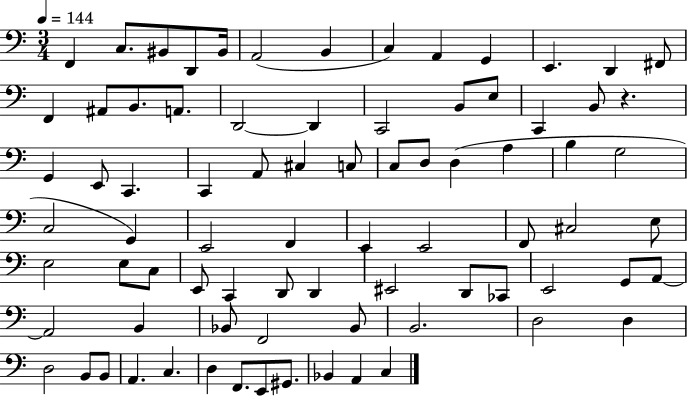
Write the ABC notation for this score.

X:1
T:
M:3/4
L:1/8
Q:1/4=144
K:C clef=bass
F,,2 C,3/2 ^B,, D,, ^B,,/2 | (A,,4 B,,2 | C,2) A,,2 G,,2 | E,,3 D,,2 ^F,, |
F,,2 ^A,, B,,3/2 =A,,3/2 | D,,4- D,,2 | C,,4 B,, E, | C,,2 B,, z3 |
G,,2 E,, C,,3 | C,,2 A,, ^C,2 =C, | C, D, (D,2 A,2 | B,2 G,4 |
C,4 G,,2) | E,,4 F,,2 | E,,2 E,,4 | F,, ^C,4 E, |
E,4 E, C, | E,, C,,2 D,, D,,2 | ^E,,4 D,, _C,, | E,,4 G,, A,,- |
A,,4 B,,2 | _B,, F,,4 _B,, | B,,6 | D,4 D,2 |
D,4 B,, B,, | A,,3 C,3 | D,2 F,,3/2 E,, ^G,,3/2 | _B,,2 A,,2 C,2 |]